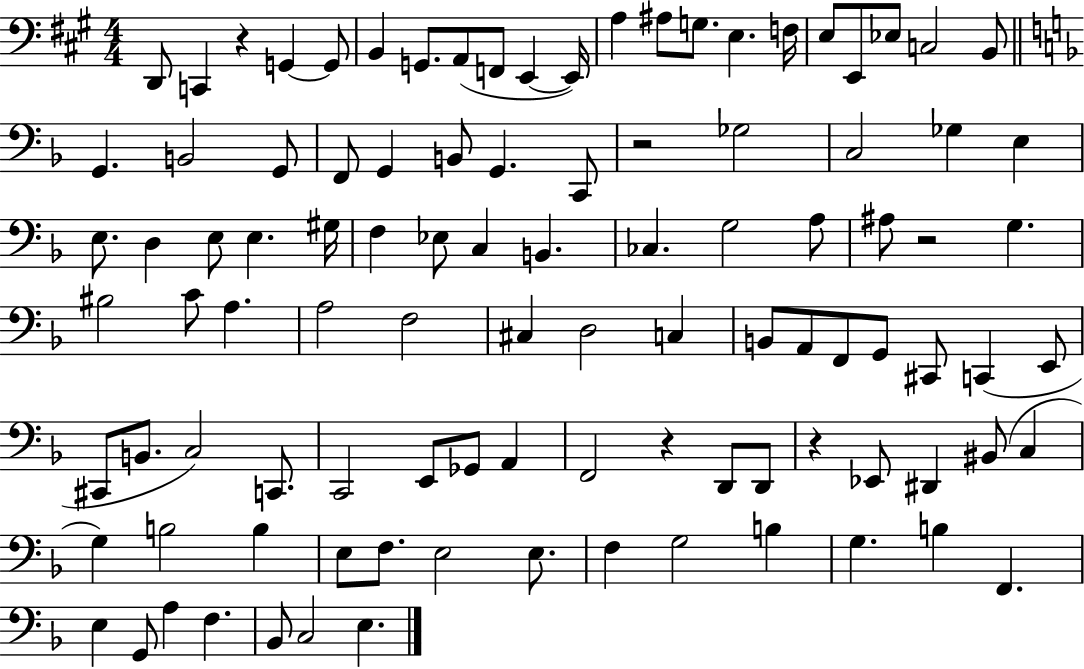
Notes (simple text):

D2/e C2/q R/q G2/q G2/e B2/q G2/e. A2/e F2/e E2/q E2/s A3/q A#3/e G3/e. E3/q. F3/s E3/e E2/e Eb3/e C3/h B2/e G2/q. B2/h G2/e F2/e G2/q B2/e G2/q. C2/e R/h Gb3/h C3/h Gb3/q E3/q E3/e. D3/q E3/e E3/q. G#3/s F3/q Eb3/e C3/q B2/q. Cb3/q. G3/h A3/e A#3/e R/h G3/q. B#3/h C4/e A3/q. A3/h F3/h C#3/q D3/h C3/q B2/e A2/e F2/e G2/e C#2/e C2/q E2/e C#2/e B2/e. C3/h C2/e. C2/h E2/e Gb2/e A2/q F2/h R/q D2/e D2/e R/q Eb2/e D#2/q B#2/e C3/q G3/q B3/h B3/q E3/e F3/e. E3/h E3/e. F3/q G3/h B3/q G3/q. B3/q F2/q. E3/q G2/e A3/q F3/q. Bb2/e C3/h E3/q.